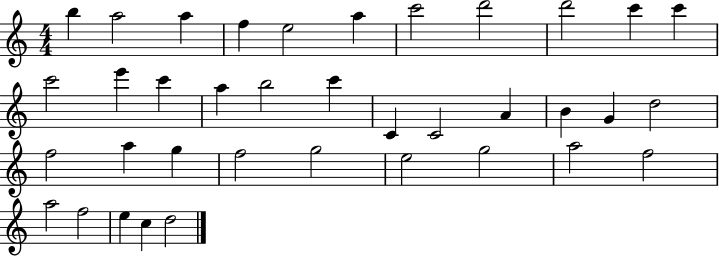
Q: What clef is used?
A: treble